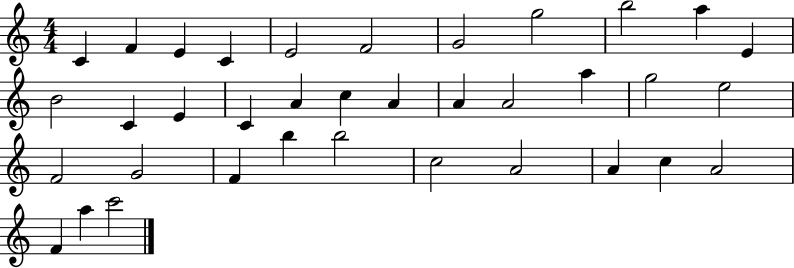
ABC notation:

X:1
T:
M:4/4
L:1/8
K:C
C2 F2 E2 C2 | E4 F4 | G4 g4 | b4 a2 E2 |
B4 C2 E2 | C2 A2 c2 A2 | A2 A4 a2 | g4 e4 |
F4 G4 | F2 b2 b4 | c4 A4 | A2 c2 A4 |
F2 a2 c'4 |]